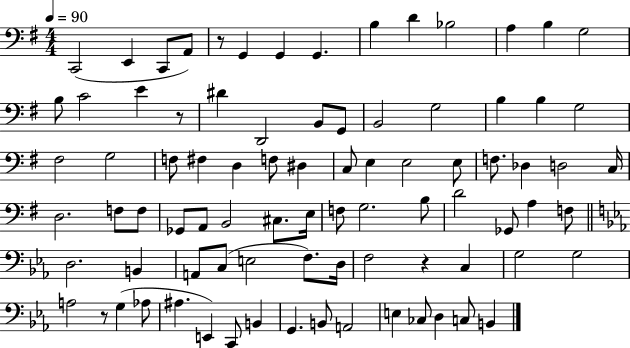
{
  \clef bass
  \numericTimeSignature
  \time 4/4
  \key g \major
  \tempo 4 = 90
  c,2( e,4 c,8 a,8) | r8 g,4 g,4 g,4. | b4 d'4 bes2 | a4 b4 g2 | \break b8 c'2 e'4 r8 | dis'4 d,2 b,8 g,8 | b,2 g2 | b4 b4 g2 | \break fis2 g2 | f8 fis4 d4 f8 dis4 | c8 e4 e2 e8 | f8. des4 d2 c16 | \break d2. f8 f8 | ges,8 a,8 b,2 cis8. e16 | f8 g2. b8 | d'2 ges,8 a4 f8 | \break \bar "||" \break \key ees \major d2. b,4 | a,8 c8( e2 f8.) d16 | f2 r4 c4 | g2 g2 | \break a2 r8 g4( aes8 | ais4. e,4) c,8 b,4 | g,4. b,8 a,2 | e4 ces8 d4 c8 b,4 | \break \bar "|."
}